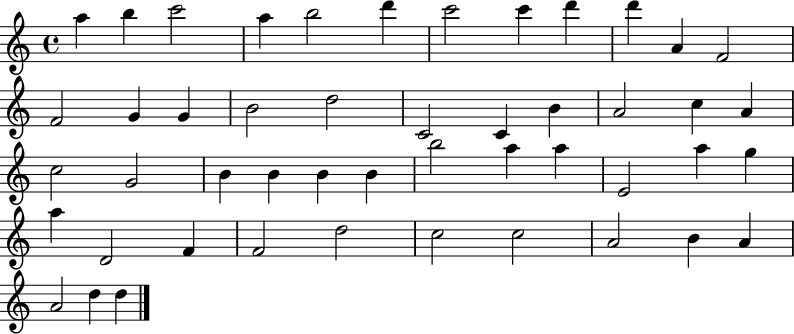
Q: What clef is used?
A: treble